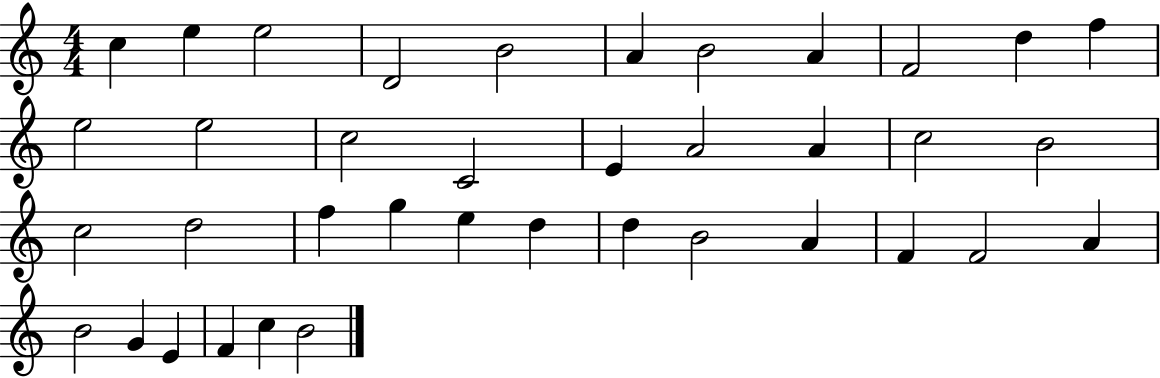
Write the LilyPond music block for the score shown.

{
  \clef treble
  \numericTimeSignature
  \time 4/4
  \key c \major
  c''4 e''4 e''2 | d'2 b'2 | a'4 b'2 a'4 | f'2 d''4 f''4 | \break e''2 e''2 | c''2 c'2 | e'4 a'2 a'4 | c''2 b'2 | \break c''2 d''2 | f''4 g''4 e''4 d''4 | d''4 b'2 a'4 | f'4 f'2 a'4 | \break b'2 g'4 e'4 | f'4 c''4 b'2 | \bar "|."
}